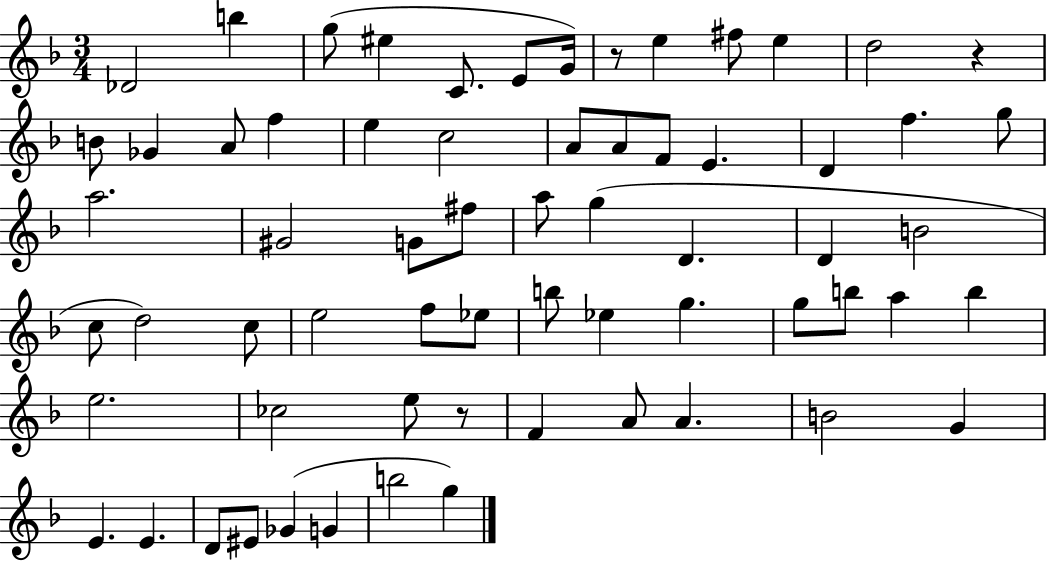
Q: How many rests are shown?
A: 3